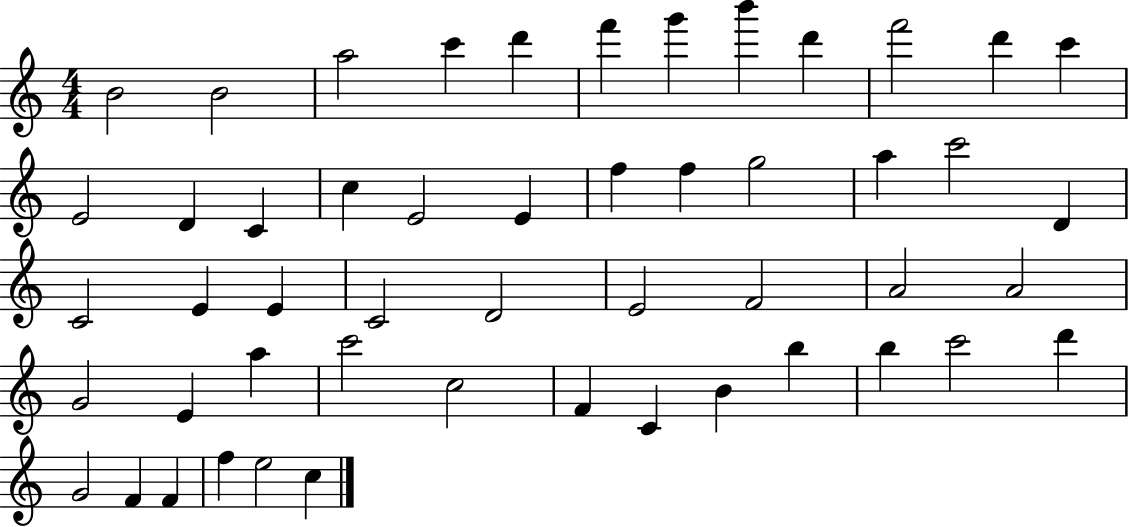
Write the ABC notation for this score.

X:1
T:
M:4/4
L:1/8
K:C
B4 B4 | a4 c'2 d'2 | f'2 g'2 b'2 d'2 | f'4 d'2 c'2 |
E4 D2 C2 | c2 E4 E2 | f2 f2 g4 | a2 c'4 D2 |
C4 E2 E2 | C4 D4 | E4 F4 | A4 A4 |
G4 E2 a2 | c'4 c4 | F2 C2 B2 b2 | b2 c'4 d'2 |
G4 F2 F2 | f2 e4 c2 |]